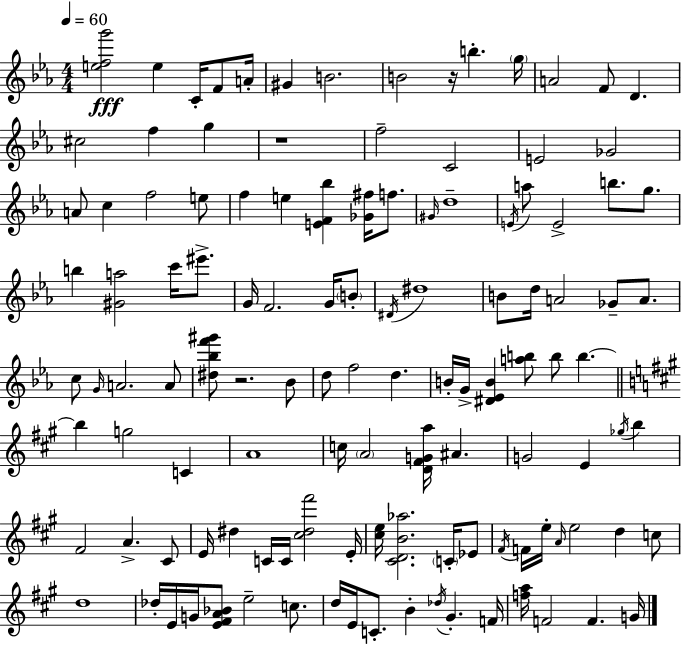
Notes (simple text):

[E5,F5,G6]/h E5/q C4/s F4/e A4/s G#4/q B4/h. B4/h R/s B5/q. G5/s A4/h F4/e D4/q. C#5/h F5/q G5/q R/w F5/h C4/h E4/h Gb4/h A4/e C5/q F5/h E5/e F5/q E5/q [E4,F4,Bb5]/q [Gb4,F#5]/s F5/e. {G#4/s} D5/w {E4/s} A5/e E4/h B5/e. G5/e. B5/q [G#4,A5]/h C6/s E#6/e. G4/s F4/h. G4/s B4/e {D#4/s} D#5/w B4/e D5/s A4/h Gb4/e A4/e. C5/e {G4/s} A4/h. A4/e [D#5,Bb5,F6,G#6]/e R/h. Bb4/e D5/e F5/h D5/q. B4/s G4/s [D#4,Eb4,B4]/q [A5,B5]/e B5/e B5/q. B5/q G5/h C4/q A4/w C5/s A4/h [D4,F#4,G4,A5]/s A#4/q. G4/h E4/q {Gb5/s} B5/q F#4/h A4/q. C#4/e E4/s D#5/q C4/s C4/s [C#5,D#5,F#6]/h E4/s [C#5,E5]/s [C#4,D4,B4,Ab5]/h. C4/s Eb4/e {F#4/s} F4/s E5/s {A4/s} E5/h D5/q C5/e D5/w Db5/s E4/s G4/s [E4,F#4,A4,Bb4]/e E5/h C5/e. D5/s E4/s C4/e. B4/q {Db5/s} G#4/q. F4/s [F5,A5]/s F4/h F4/q. G4/s